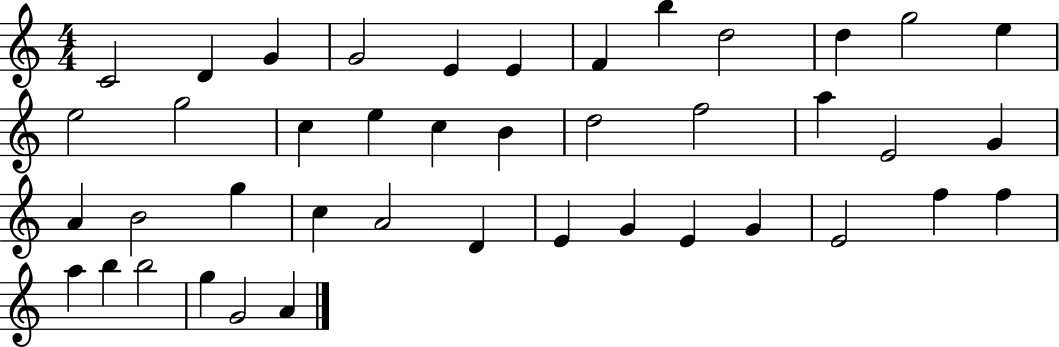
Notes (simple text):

C4/h D4/q G4/q G4/h E4/q E4/q F4/q B5/q D5/h D5/q G5/h E5/q E5/h G5/h C5/q E5/q C5/q B4/q D5/h F5/h A5/q E4/h G4/q A4/q B4/h G5/q C5/q A4/h D4/q E4/q G4/q E4/q G4/q E4/h F5/q F5/q A5/q B5/q B5/h G5/q G4/h A4/q